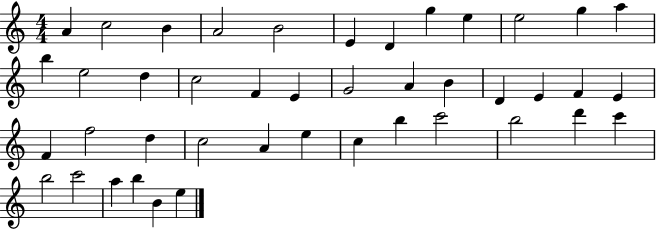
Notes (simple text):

A4/q C5/h B4/q A4/h B4/h E4/q D4/q G5/q E5/q E5/h G5/q A5/q B5/q E5/h D5/q C5/h F4/q E4/q G4/h A4/q B4/q D4/q E4/q F4/q E4/q F4/q F5/h D5/q C5/h A4/q E5/q C5/q B5/q C6/h B5/h D6/q C6/q B5/h C6/h A5/q B5/q B4/q E5/q